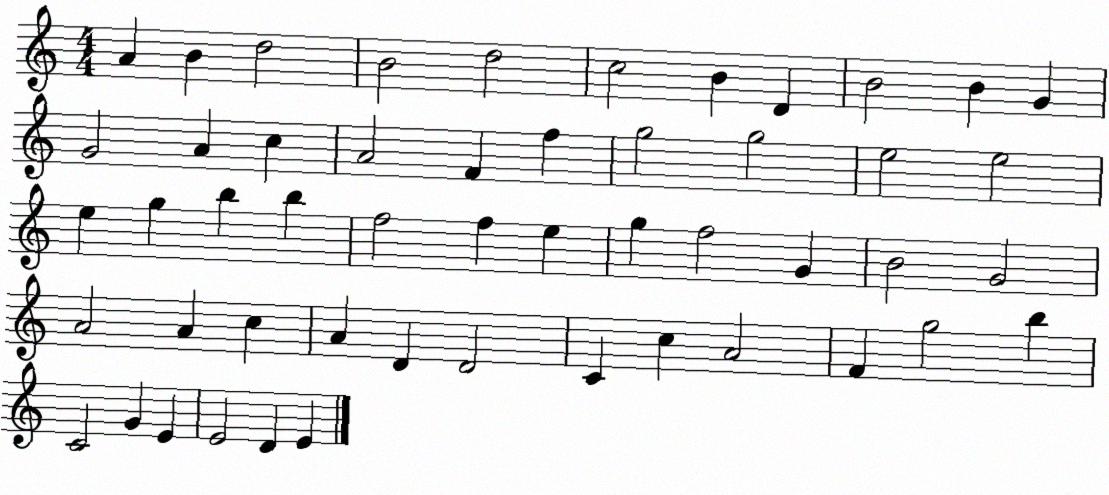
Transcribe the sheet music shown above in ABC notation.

X:1
T:
M:4/4
L:1/8
K:C
A2 B2 d4 | B4 d4 | c4 B2 D2 | B4 B2 G2 |
G4 A2 c2 | A4 F2 f2 | g4 g4 | e4 e4 |
e2 g2 b2 b2 | f4 f2 e2 | g2 f4 G2 | B4 G4 |
A4 A2 c2 | A2 D2 D4 | C2 c2 A4 | F2 g4 b2 |
C4 G2 E2 | E4 D2 E2 |]